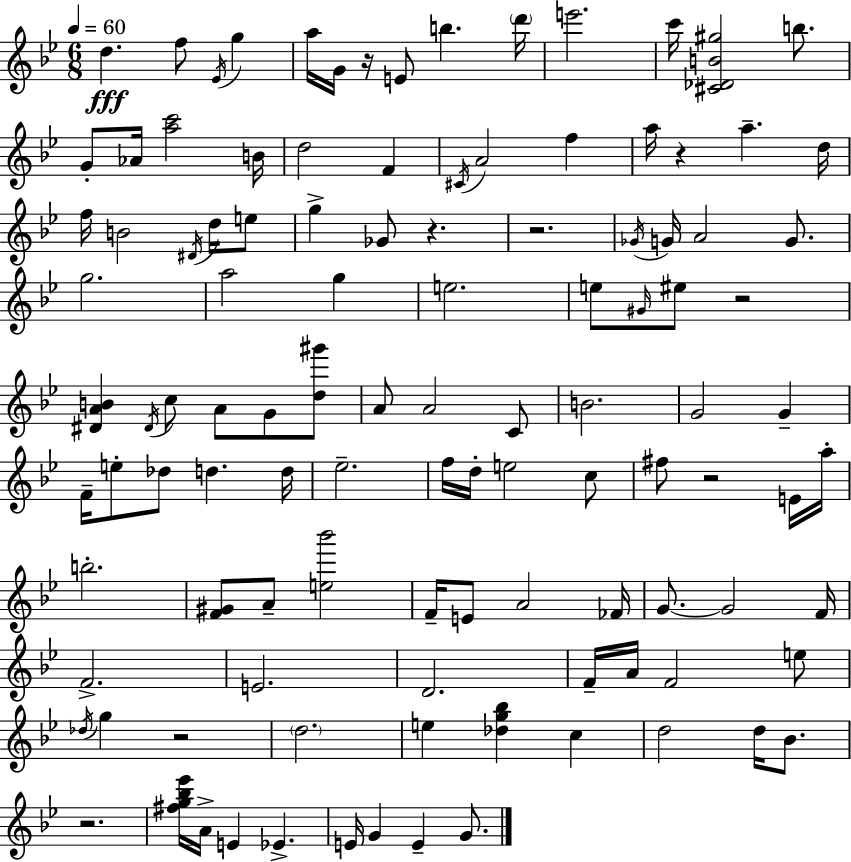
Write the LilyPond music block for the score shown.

{
  \clef treble
  \numericTimeSignature
  \time 6/8
  \key g \minor
  \tempo 4 = 60
  d''4.\fff f''8 \acciaccatura { ees'16 } g''4 | a''16 g'16 r16 e'8 b''4. \parenthesize d'''16 | e'''2. | c'''16 <cis' des' b' gis''>2 b''8. | \break g'8-. aes'16 <a'' c'''>2 b'16 | d''2 f'4 | \acciaccatura { cis'16 } a'2 f''4 | a''16 r4 a''4.-- d''16 | \break f''16 b'2 \acciaccatura { dis'16 } d''16 e''8 | g''4-> ges'8 r4. | r2. | \acciaccatura { ges'16 } g'16 a'2 g'8. | \break g''2. | a''2 g''4 | e''2. | e''8 \grace { gis'16 } eis''8 r2 | \break <dis' a' b'>4 \acciaccatura { dis'16 } c''8 a'8 g'8 <d'' gis'''>8 | a'8 a'2 c'8 | b'2. | g'2 g'4-- | \break f'16-- e''8-. des''8 d''4. d''16 | ees''2.-- | f''16 d''16-. e''2 c''8 | fis''8 r2 e'16 a''16-. | \break b''2.-. | <f' gis'>8 a'8-- <e'' bes'''>2 | f'16-- e'8 a'2 fes'16 | g'8.~ g'2 f'16 | \break f'2.-> | e'2. | d'2. | f'16-- a'16 f'2 e''8 | \break \acciaccatura { des''16 } g''4 r2 | \parenthesize d''2. | e''4 <des'' g'' bes''>4 c''4 | d''2 d''16 bes'8. | \break r2. | <fis'' g'' bes'' ees'''>16 a'16-> e'4 ees'4.-> | e'16 g'4 e'4-- g'8. | \bar "|."
}